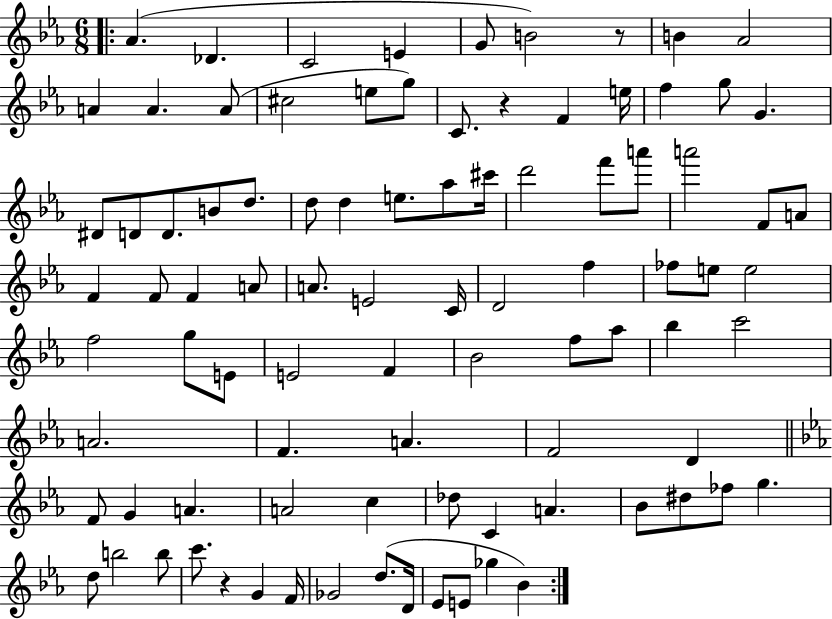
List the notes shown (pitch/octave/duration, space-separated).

Ab4/q. Db4/q. C4/h E4/q G4/e B4/h R/e B4/q Ab4/h A4/q A4/q. A4/e C#5/h E5/e G5/e C4/e. R/q F4/q E5/s F5/q G5/e G4/q. D#4/e D4/e D4/e. B4/e D5/e. D5/e D5/q E5/e. Ab5/e C#6/s D6/h F6/e A6/e A6/h F4/e A4/e F4/q F4/e F4/q A4/e A4/e. E4/h C4/s D4/h F5/q Fb5/e E5/e E5/h F5/h G5/e E4/e E4/h F4/q Bb4/h F5/e Ab5/e Bb5/q C6/h A4/h. F4/q. A4/q. F4/h D4/q F4/e G4/q A4/q. A4/h C5/q Db5/e C4/q A4/q. Bb4/e D#5/e Fb5/e G5/q. D5/e B5/h B5/e C6/e. R/q G4/q F4/s Gb4/h D5/e. D4/s Eb4/e E4/e Gb5/q Bb4/q